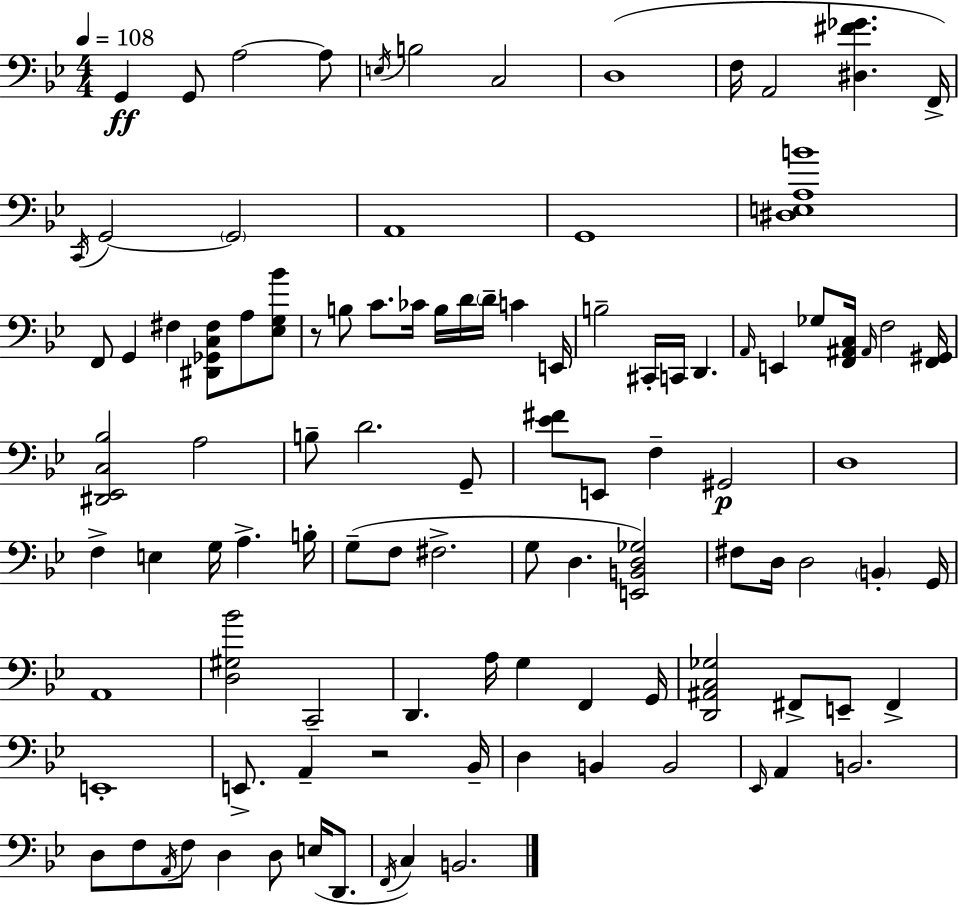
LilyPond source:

{
  \clef bass
  \numericTimeSignature
  \time 4/4
  \key g \minor
  \tempo 4 = 108
  g,4\ff g,8 a2~ a8 | \acciaccatura { e16 } b2 c2 | d1( | f16 a,2 <dis fis' ges'>4. f,16->) | \break \acciaccatura { c,16 } g,2~ \parenthesize g,2 | a,1 | g,1 | <dis e a b'>1 | \break f,8 g,4 fis4 <dis, ges, c fis>8 a8 <ees g bes'>8 | r8 b8 c'8. ces'16 b16 d'16 \parenthesize d'16-- c'4 e,16 | b2-- cis,16-. c,16 d,4. | \grace { a,16 } e,4 ges8 <f, ais, c>16 \grace { ais,16 } f2 <f, gis,>16 | \break <dis, ees, c bes>2 a2 | b8-- d'2. g,8-- | <ees' fis'>8 e,8 f4-- gis,2\p | d1 | \break f4-> e4 g16 a4.-> b16-. | g8--( f8 fis2.-> | g8 d4. <e, b, d ges>2) | fis8 d16 d2 \parenthesize b,4-. g,16 | \break a,1 | <d gis bes'>2 c,2-- | d,4. a16 g4 f,4 g,16 | <d, ais, c ges>2 fis,8-> e,8-- fis,4-> | \break e,1-. | e,8.-> a,4-- r2 bes,16-- | d4 b,4 b,2 | \grace { ees,16 } a,4 b,2. | \break d8 f8 \acciaccatura { a,16 } f8 d4 d8 e16( d,8. | \acciaccatura { f,16 } c4) b,2. | \bar "|."
}